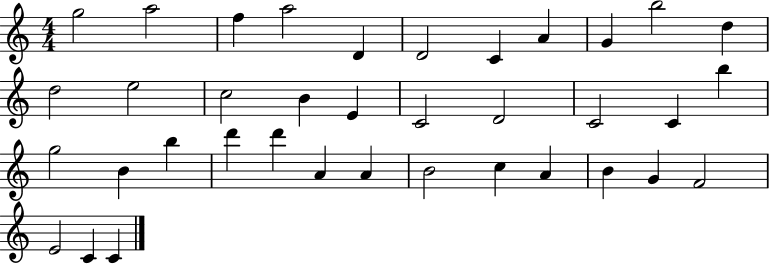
X:1
T:
M:4/4
L:1/8
K:C
g4 a4 | f2 a4 D2 | D4 C2 A2 | G2 b4 d2 |
d4 e4 | c4 B2 E2 | C4 D4 | C4 C2 b2 |
g4 B2 b2 | d'2 d'2 A2 A2 | B4 c2 A2 | B2 G2 F4 |
E4 C2 C2 |]